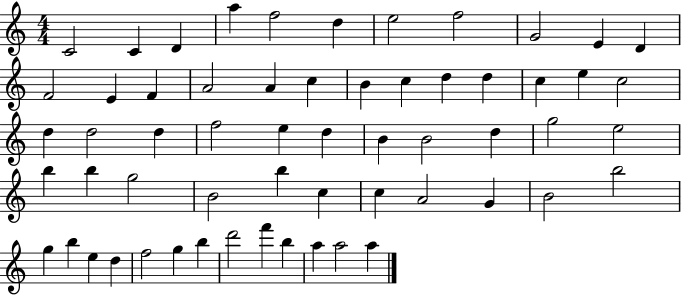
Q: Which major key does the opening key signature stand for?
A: C major